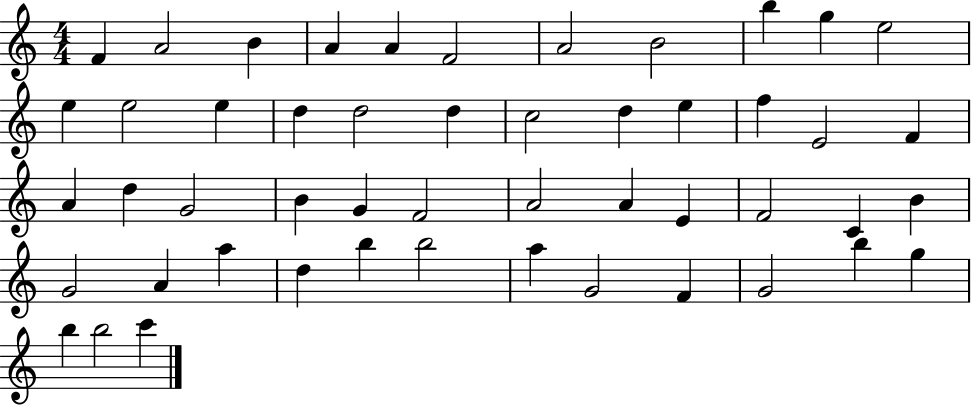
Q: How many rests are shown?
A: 0